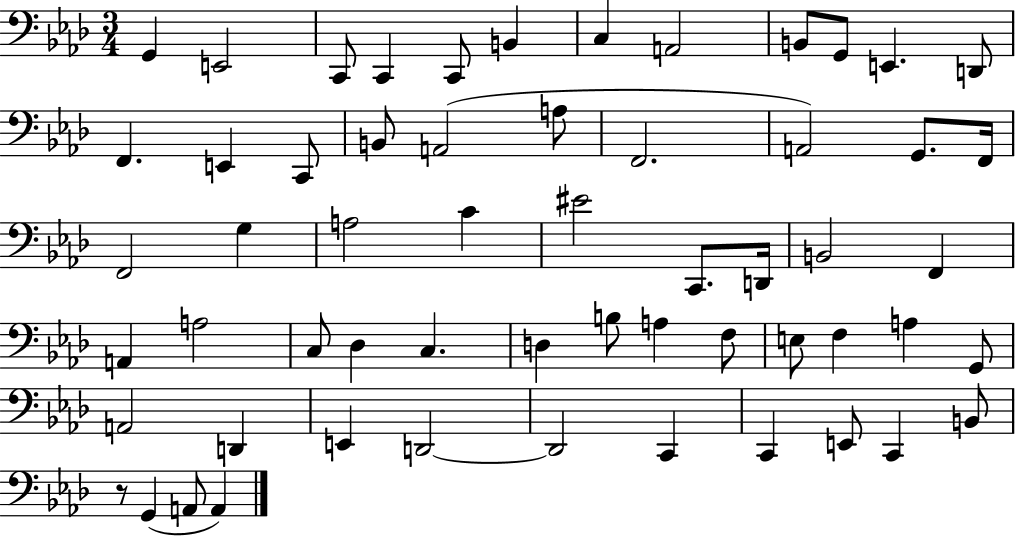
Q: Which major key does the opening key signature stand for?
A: Ab major